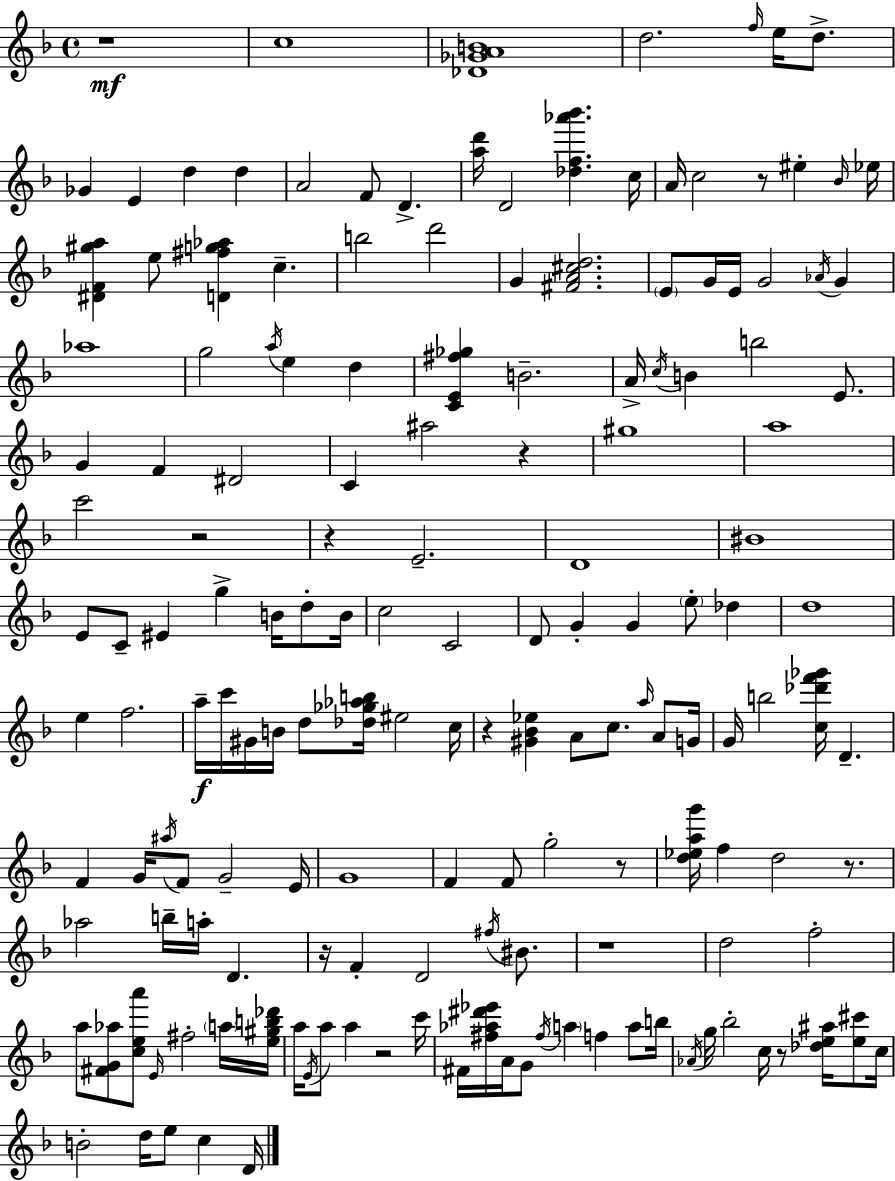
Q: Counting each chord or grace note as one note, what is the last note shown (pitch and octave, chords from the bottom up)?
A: D4